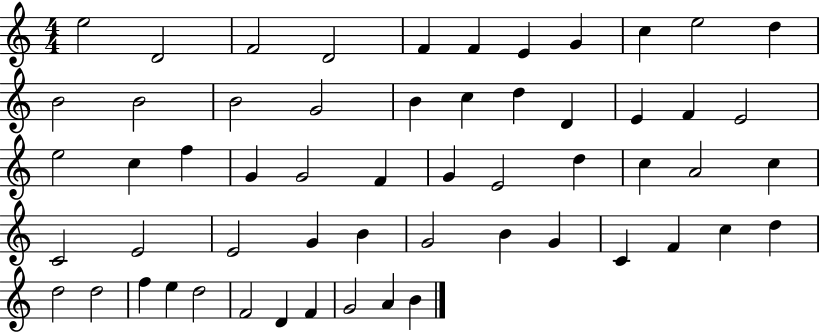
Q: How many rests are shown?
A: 0